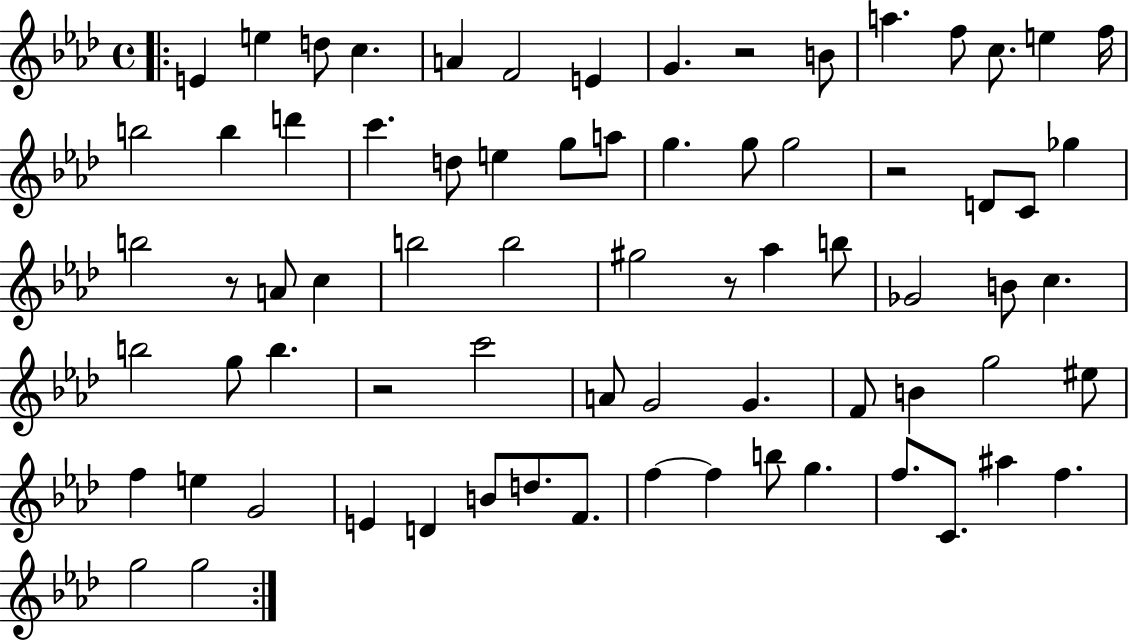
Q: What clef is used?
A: treble